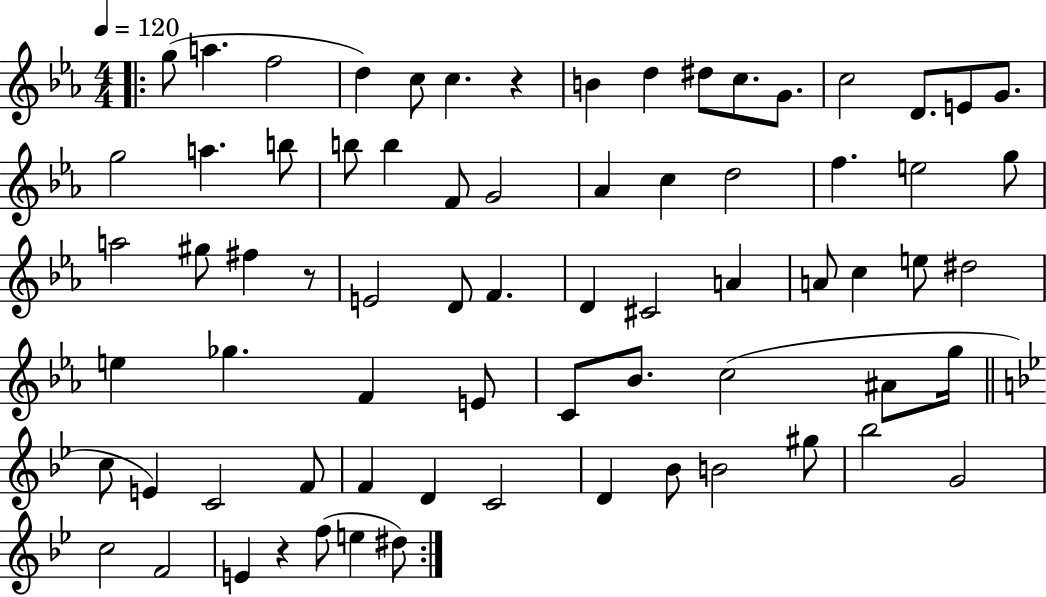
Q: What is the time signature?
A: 4/4